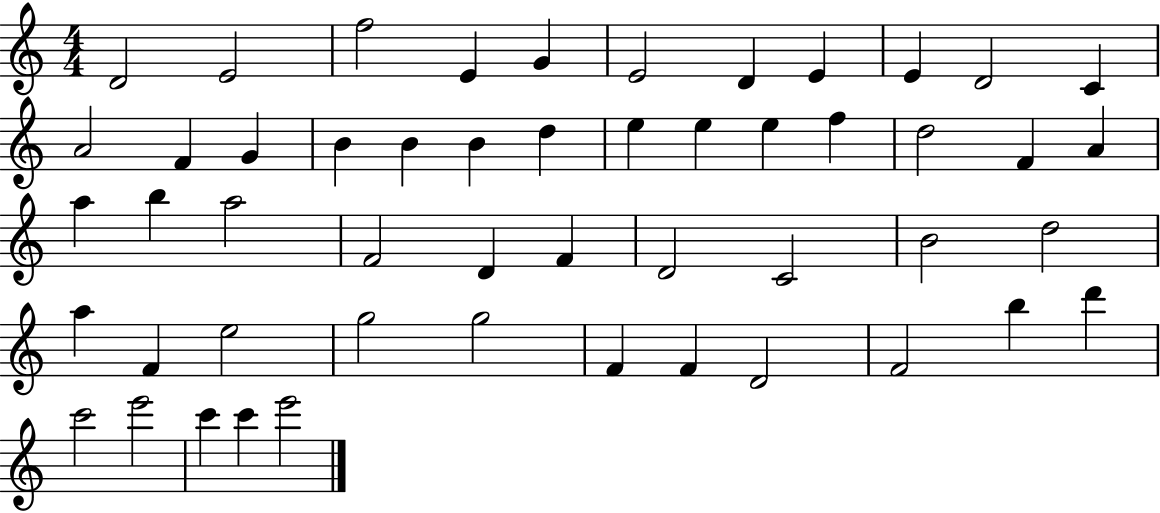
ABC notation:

X:1
T:
M:4/4
L:1/8
K:C
D4 E4 | f4 E2 G2 | E4 D2 E2 | E2 D4 C2 |
A4 F2 G2 | B2 B2 B2 d2 | e2 e2 e2 f2 | d4 F2 A2 |
a2 b2 a4 | F4 D2 F2 | D4 C4 | B4 d4 |
a2 F2 e4 | g4 g4 | F2 F2 D4 | F4 b2 d'2 |
c'4 e'4 | c'2 c'2 e'4 |]